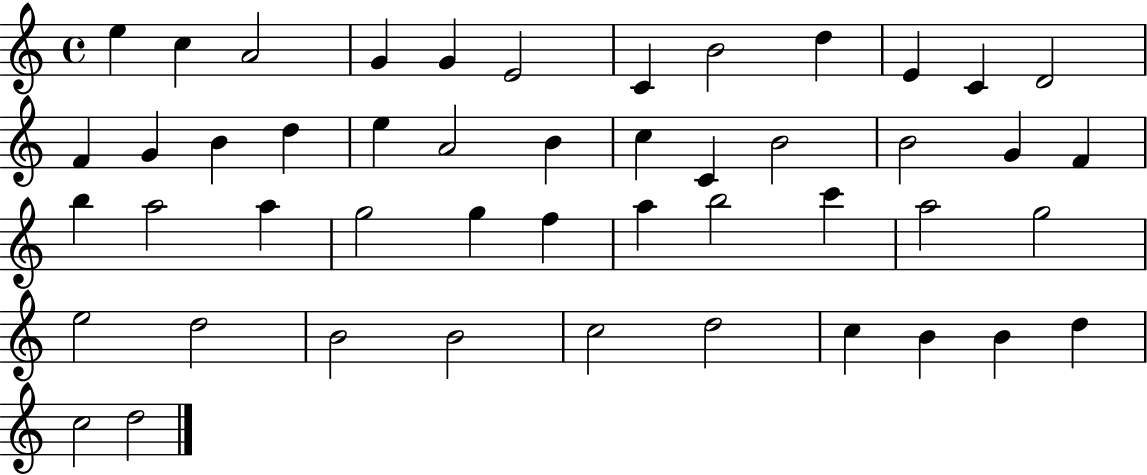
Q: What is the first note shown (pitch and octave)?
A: E5